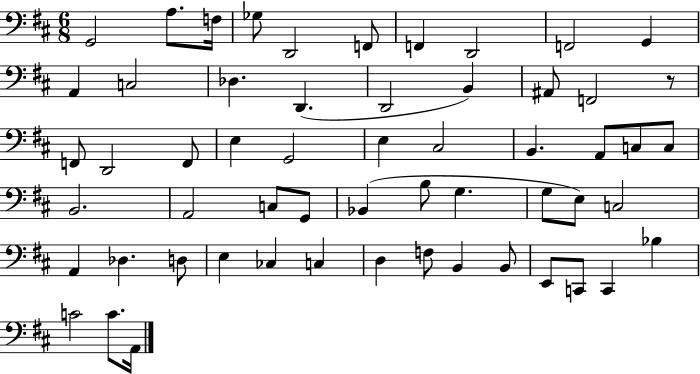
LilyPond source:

{
  \clef bass
  \numericTimeSignature
  \time 6/8
  \key d \major
  g,2 a8. f16 | ges8 d,2 f,8 | f,4 d,2 | f,2 g,4 | \break a,4 c2 | des4. d,4.( | d,2 b,4) | ais,8 f,2 r8 | \break f,8 d,2 f,8 | e4 g,2 | e4 cis2 | b,4. a,8 c8 c8 | \break b,2. | a,2 c8 g,8 | bes,4( b8 g4. | g8 e8) c2 | \break a,4 des4. d8 | e4 ces4 c4 | d4 f8 b,4 b,8 | e,8 c,8 c,4 bes4 | \break c'2 c'8. a,16 | \bar "|."
}